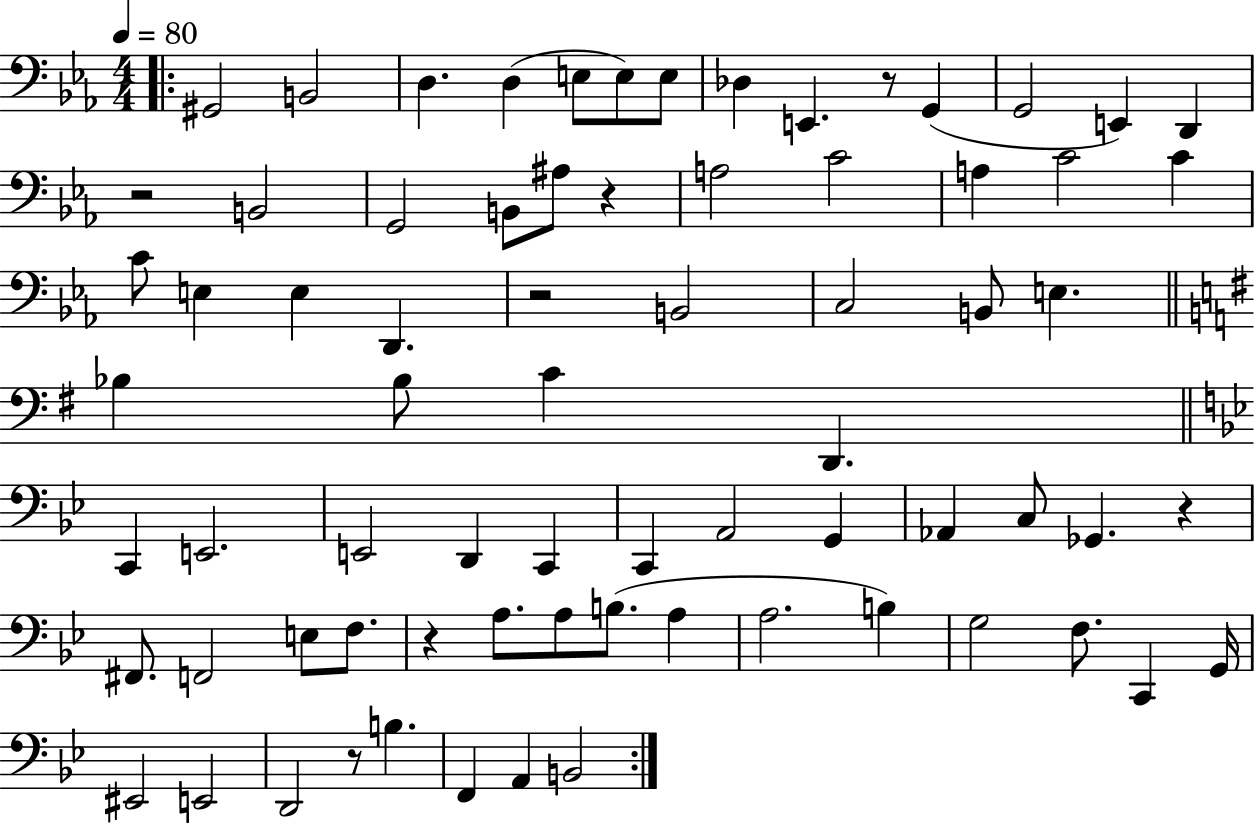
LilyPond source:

{
  \clef bass
  \numericTimeSignature
  \time 4/4
  \key ees \major
  \tempo 4 = 80
  \repeat volta 2 { \bar ".|:" gis,2 b,2 | d4. d4( e8 e8) e8 | des4 e,4. r8 g,4( | g,2 e,4) d,4 | \break r2 b,2 | g,2 b,8 ais8 r4 | a2 c'2 | a4 c'2 c'4 | \break c'8 e4 e4 d,4. | r2 b,2 | c2 b,8 e4. | \bar "||" \break \key e \minor bes4 bes8 c'4 d,4. | \bar "||" \break \key g \minor c,4 e,2. | e,2 d,4 c,4 | c,4 a,2 g,4 | aes,4 c8 ges,4. r4 | \break fis,8. f,2 e8 f8. | r4 a8. a8 b8.( a4 | a2. b4) | g2 f8. c,4 g,16 | \break eis,2 e,2 | d,2 r8 b4. | f,4 a,4 b,2 | }
}